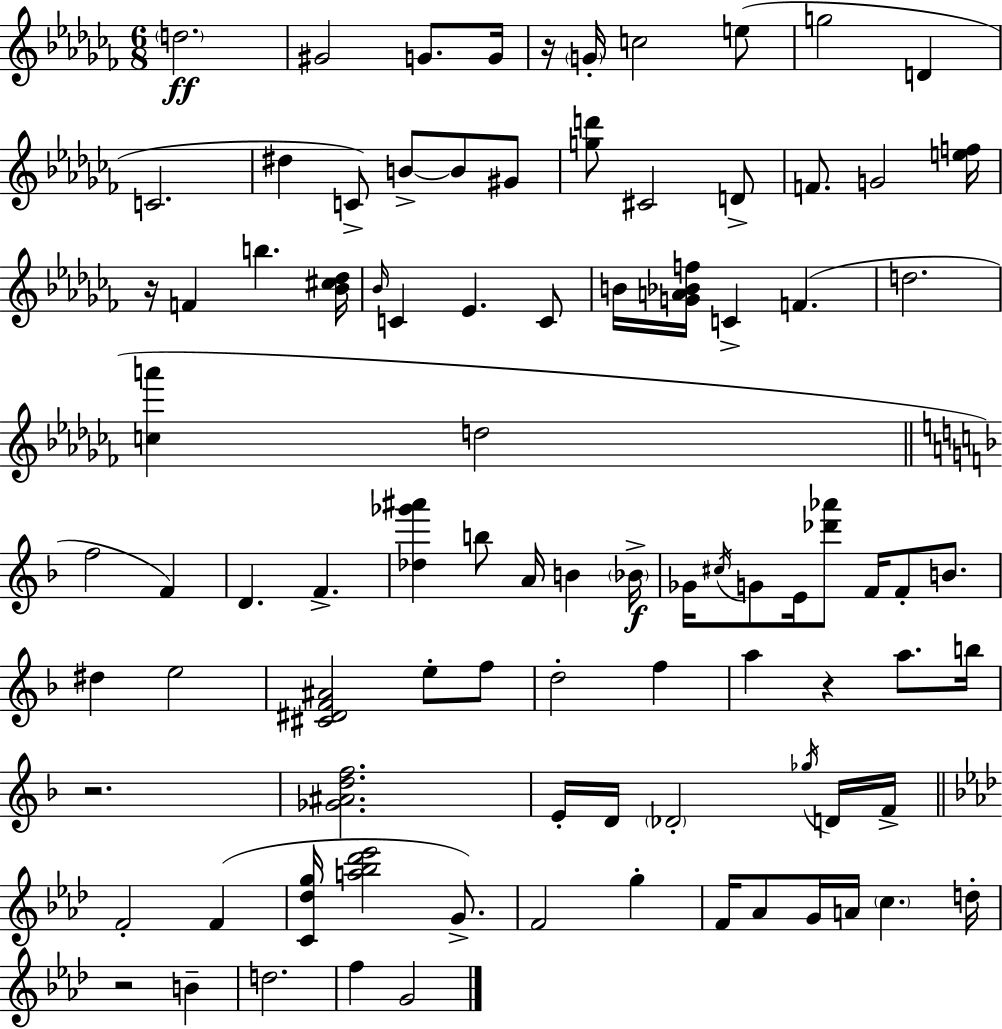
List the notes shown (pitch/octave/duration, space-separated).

D5/h. G#4/h G4/e. G4/s R/s G4/s C5/h E5/e G5/h D4/q C4/h. D#5/q C4/e B4/e B4/e G#4/e [G5,D6]/e C#4/h D4/e F4/e. G4/h [E5,F5]/s R/s F4/q B5/q. [Bb4,C#5,Db5]/s {Bb4/s} C4/q Eb4/q. C4/e B4/s [G4,A4,Bb4,F5]/s C4/q F4/q. D5/h. [C5,A6]/q D5/h F5/h F4/q D4/q. F4/q. [Db5,Gb6,A#6]/q B5/e A4/s B4/q Bb4/s Gb4/s {C#5/s} G4/e E4/s [Db6,Ab6]/e F4/s F4/e B4/e. D#5/q E5/h [C#4,D#4,F4,A#4]/h E5/e F5/e D5/h F5/q A5/q R/q A5/e. B5/s R/h. [Gb4,A#4,D5,F5]/h. E4/s D4/s Db4/h {Gb5/s} D4/s F4/s F4/h F4/q [C4,Db5,G5]/s [A5,Bb5,Db6,Eb6]/h G4/e. F4/h G5/q F4/s Ab4/e G4/s A4/s C5/q. D5/s R/h B4/q D5/h. F5/q G4/h